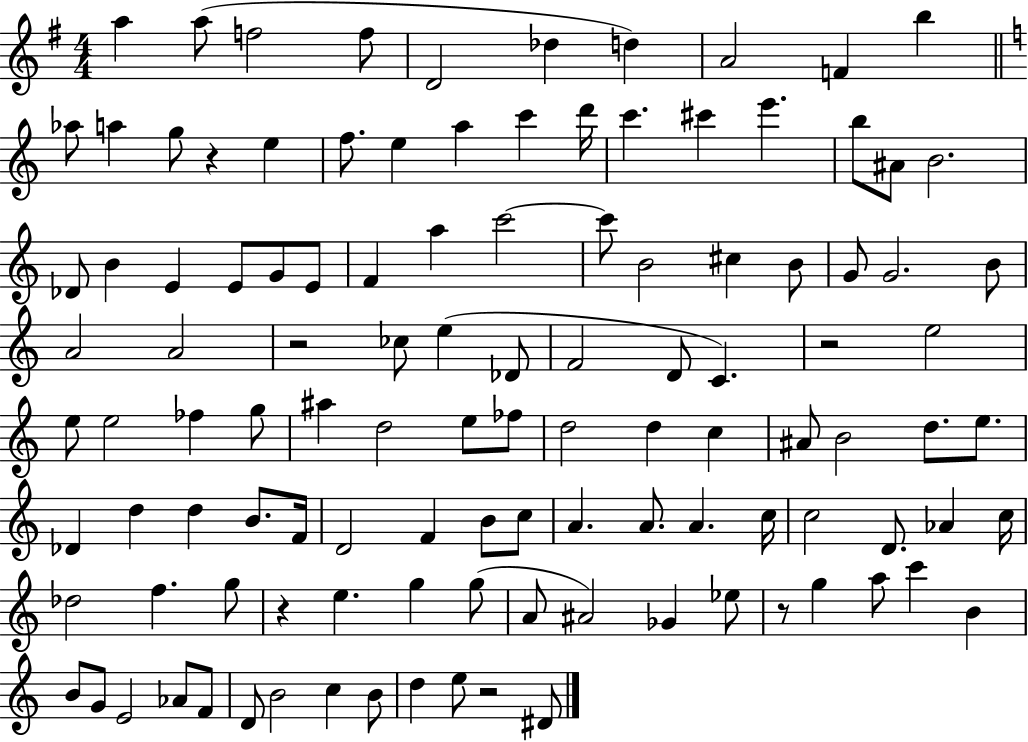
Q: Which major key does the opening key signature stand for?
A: G major